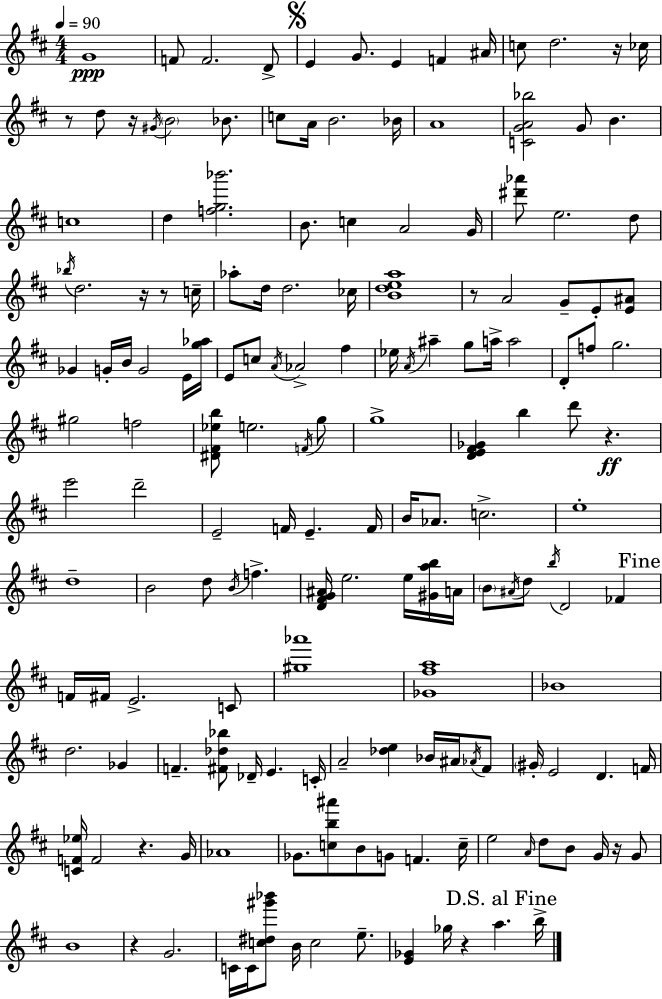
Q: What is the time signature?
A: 4/4